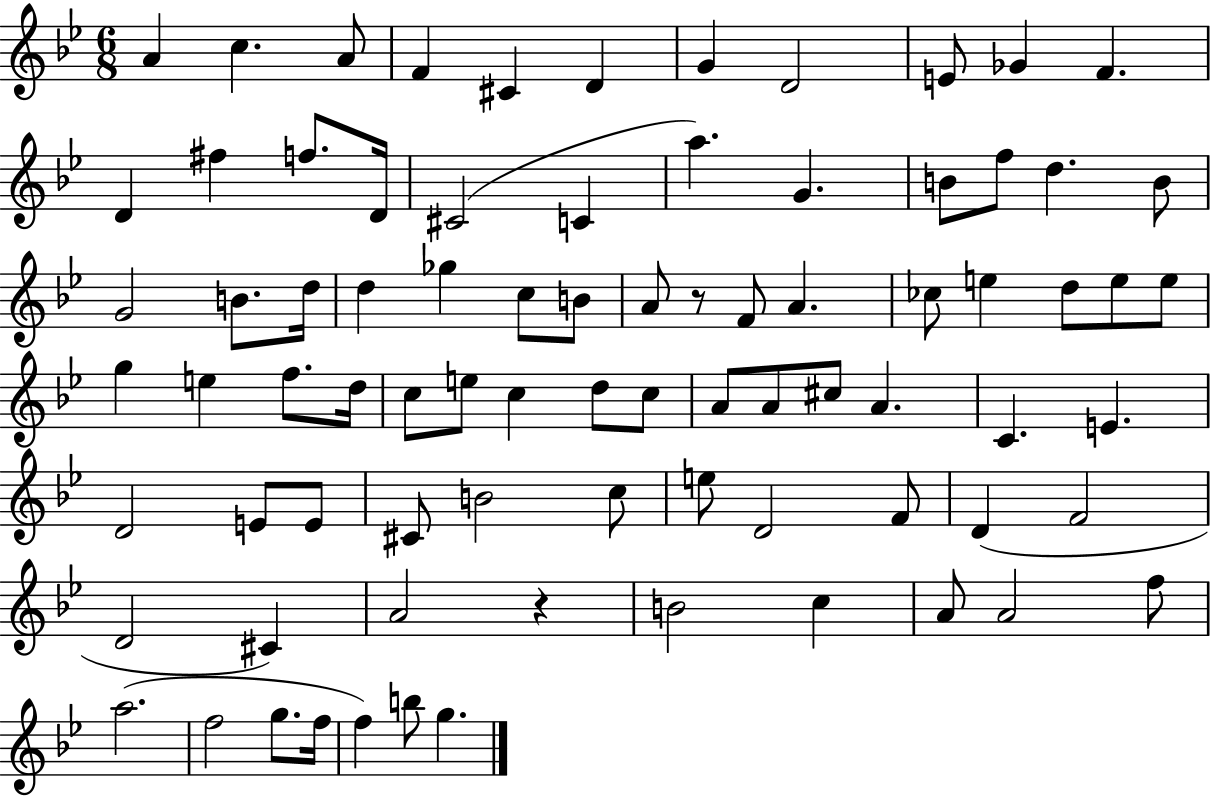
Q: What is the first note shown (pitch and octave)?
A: A4